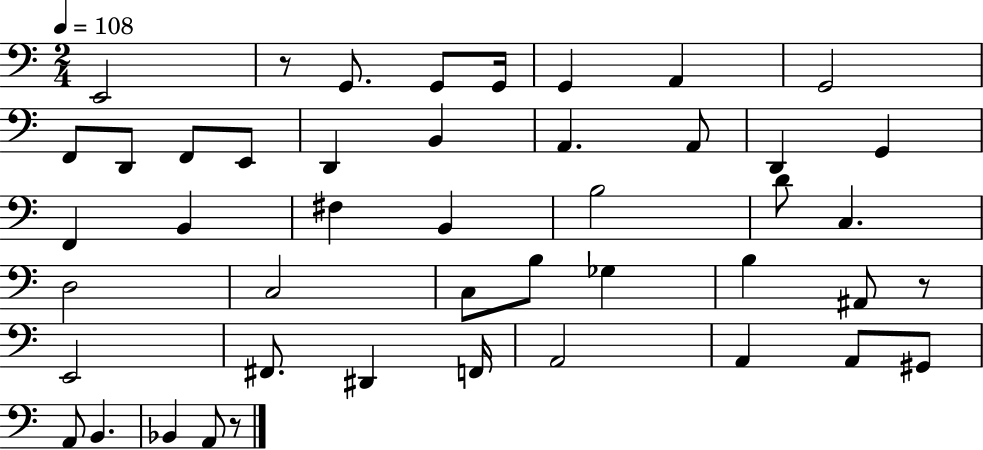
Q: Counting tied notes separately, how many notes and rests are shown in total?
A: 46